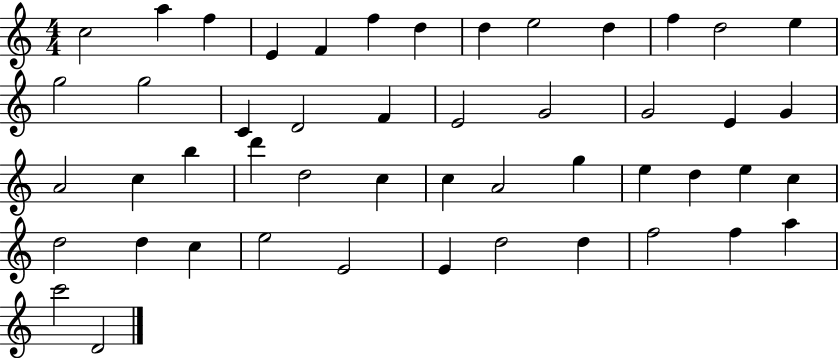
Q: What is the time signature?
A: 4/4